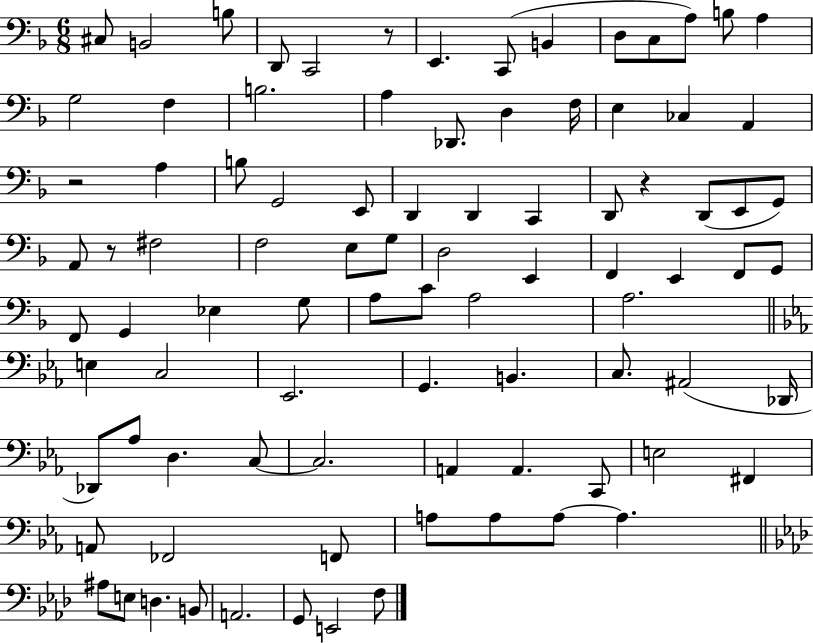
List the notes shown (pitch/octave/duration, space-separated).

C#3/e B2/h B3/e D2/e C2/h R/e E2/q. C2/e B2/q D3/e C3/e A3/e B3/e A3/q G3/h F3/q B3/h. A3/q Db2/e. D3/q F3/s E3/q Cb3/q A2/q R/h A3/q B3/e G2/h E2/e D2/q D2/q C2/q D2/e R/q D2/e E2/e G2/e A2/e R/e F#3/h F3/h E3/e G3/e D3/h E2/q F2/q E2/q F2/e G2/e F2/e G2/q Eb3/q G3/e A3/e C4/e A3/h A3/h. E3/q C3/h Eb2/h. G2/q. B2/q. C3/e. A#2/h Db2/s Db2/e Ab3/e D3/q. C3/e C3/h. A2/q A2/q. C2/e E3/h F#2/q A2/e Fb2/h F2/e A3/e A3/e A3/e A3/q. A#3/e E3/e D3/q. B2/e A2/h. G2/e E2/h F3/e